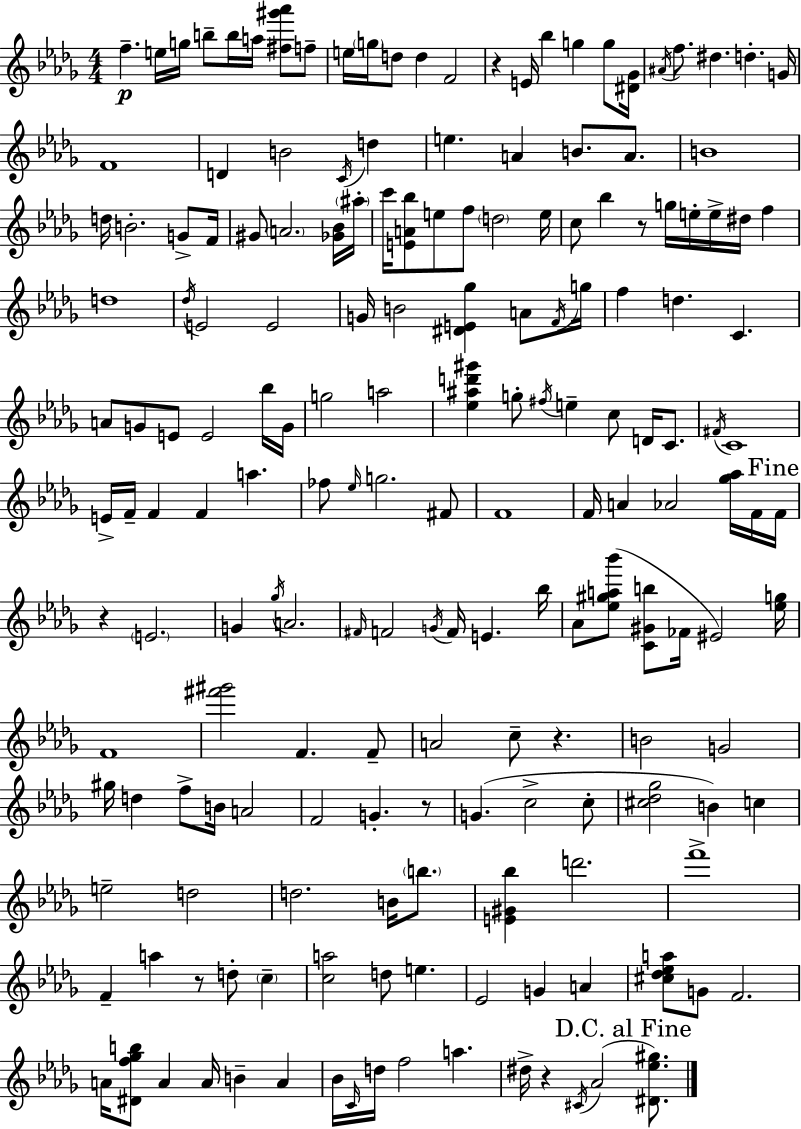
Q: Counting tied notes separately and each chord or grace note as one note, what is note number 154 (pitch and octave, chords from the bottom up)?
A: G4